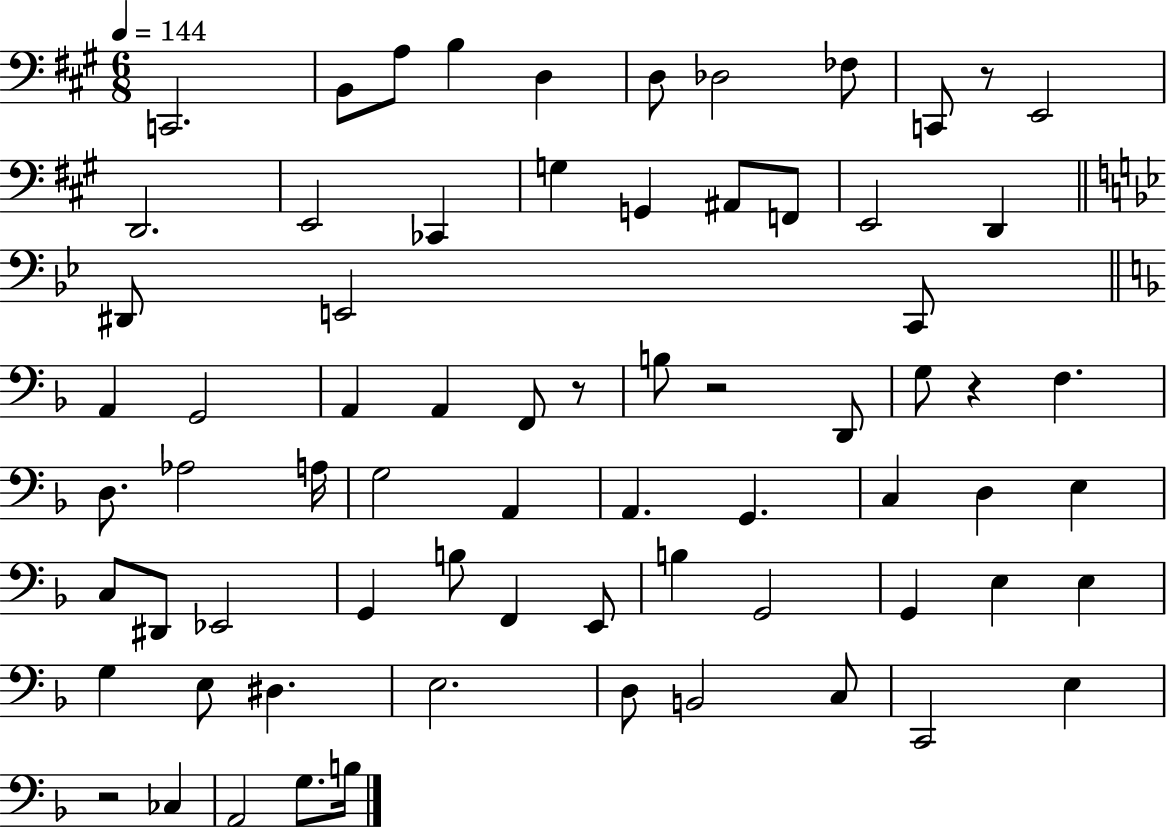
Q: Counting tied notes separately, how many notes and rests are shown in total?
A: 71